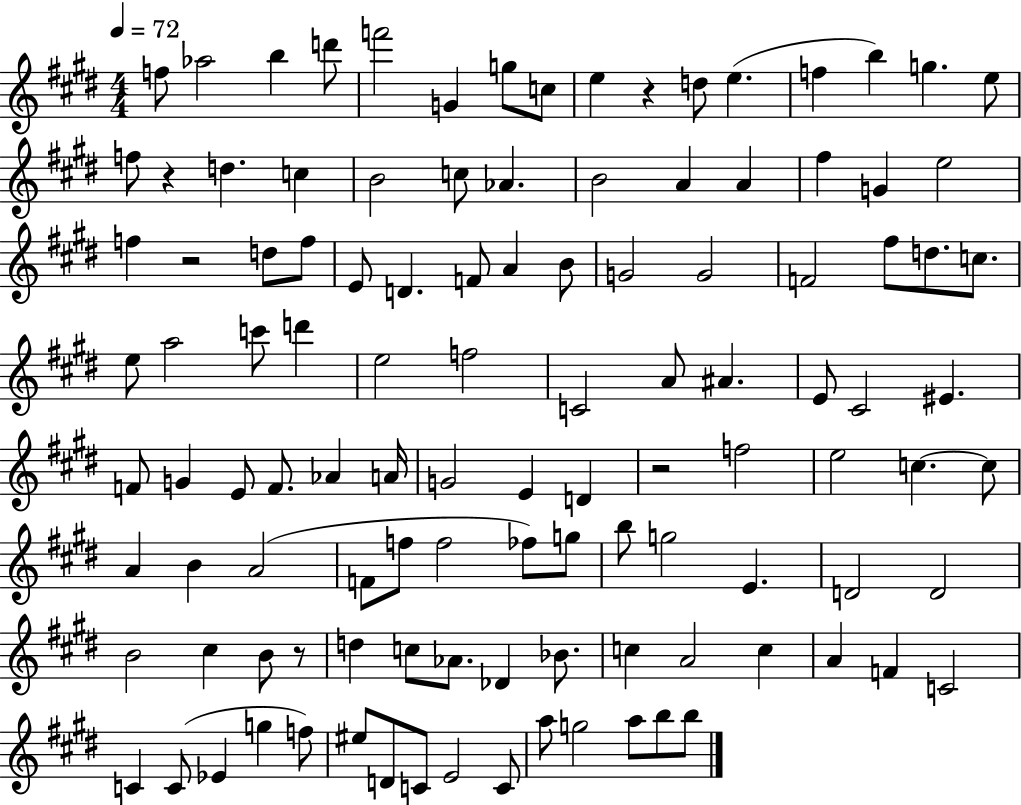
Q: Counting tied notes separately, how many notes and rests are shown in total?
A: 113